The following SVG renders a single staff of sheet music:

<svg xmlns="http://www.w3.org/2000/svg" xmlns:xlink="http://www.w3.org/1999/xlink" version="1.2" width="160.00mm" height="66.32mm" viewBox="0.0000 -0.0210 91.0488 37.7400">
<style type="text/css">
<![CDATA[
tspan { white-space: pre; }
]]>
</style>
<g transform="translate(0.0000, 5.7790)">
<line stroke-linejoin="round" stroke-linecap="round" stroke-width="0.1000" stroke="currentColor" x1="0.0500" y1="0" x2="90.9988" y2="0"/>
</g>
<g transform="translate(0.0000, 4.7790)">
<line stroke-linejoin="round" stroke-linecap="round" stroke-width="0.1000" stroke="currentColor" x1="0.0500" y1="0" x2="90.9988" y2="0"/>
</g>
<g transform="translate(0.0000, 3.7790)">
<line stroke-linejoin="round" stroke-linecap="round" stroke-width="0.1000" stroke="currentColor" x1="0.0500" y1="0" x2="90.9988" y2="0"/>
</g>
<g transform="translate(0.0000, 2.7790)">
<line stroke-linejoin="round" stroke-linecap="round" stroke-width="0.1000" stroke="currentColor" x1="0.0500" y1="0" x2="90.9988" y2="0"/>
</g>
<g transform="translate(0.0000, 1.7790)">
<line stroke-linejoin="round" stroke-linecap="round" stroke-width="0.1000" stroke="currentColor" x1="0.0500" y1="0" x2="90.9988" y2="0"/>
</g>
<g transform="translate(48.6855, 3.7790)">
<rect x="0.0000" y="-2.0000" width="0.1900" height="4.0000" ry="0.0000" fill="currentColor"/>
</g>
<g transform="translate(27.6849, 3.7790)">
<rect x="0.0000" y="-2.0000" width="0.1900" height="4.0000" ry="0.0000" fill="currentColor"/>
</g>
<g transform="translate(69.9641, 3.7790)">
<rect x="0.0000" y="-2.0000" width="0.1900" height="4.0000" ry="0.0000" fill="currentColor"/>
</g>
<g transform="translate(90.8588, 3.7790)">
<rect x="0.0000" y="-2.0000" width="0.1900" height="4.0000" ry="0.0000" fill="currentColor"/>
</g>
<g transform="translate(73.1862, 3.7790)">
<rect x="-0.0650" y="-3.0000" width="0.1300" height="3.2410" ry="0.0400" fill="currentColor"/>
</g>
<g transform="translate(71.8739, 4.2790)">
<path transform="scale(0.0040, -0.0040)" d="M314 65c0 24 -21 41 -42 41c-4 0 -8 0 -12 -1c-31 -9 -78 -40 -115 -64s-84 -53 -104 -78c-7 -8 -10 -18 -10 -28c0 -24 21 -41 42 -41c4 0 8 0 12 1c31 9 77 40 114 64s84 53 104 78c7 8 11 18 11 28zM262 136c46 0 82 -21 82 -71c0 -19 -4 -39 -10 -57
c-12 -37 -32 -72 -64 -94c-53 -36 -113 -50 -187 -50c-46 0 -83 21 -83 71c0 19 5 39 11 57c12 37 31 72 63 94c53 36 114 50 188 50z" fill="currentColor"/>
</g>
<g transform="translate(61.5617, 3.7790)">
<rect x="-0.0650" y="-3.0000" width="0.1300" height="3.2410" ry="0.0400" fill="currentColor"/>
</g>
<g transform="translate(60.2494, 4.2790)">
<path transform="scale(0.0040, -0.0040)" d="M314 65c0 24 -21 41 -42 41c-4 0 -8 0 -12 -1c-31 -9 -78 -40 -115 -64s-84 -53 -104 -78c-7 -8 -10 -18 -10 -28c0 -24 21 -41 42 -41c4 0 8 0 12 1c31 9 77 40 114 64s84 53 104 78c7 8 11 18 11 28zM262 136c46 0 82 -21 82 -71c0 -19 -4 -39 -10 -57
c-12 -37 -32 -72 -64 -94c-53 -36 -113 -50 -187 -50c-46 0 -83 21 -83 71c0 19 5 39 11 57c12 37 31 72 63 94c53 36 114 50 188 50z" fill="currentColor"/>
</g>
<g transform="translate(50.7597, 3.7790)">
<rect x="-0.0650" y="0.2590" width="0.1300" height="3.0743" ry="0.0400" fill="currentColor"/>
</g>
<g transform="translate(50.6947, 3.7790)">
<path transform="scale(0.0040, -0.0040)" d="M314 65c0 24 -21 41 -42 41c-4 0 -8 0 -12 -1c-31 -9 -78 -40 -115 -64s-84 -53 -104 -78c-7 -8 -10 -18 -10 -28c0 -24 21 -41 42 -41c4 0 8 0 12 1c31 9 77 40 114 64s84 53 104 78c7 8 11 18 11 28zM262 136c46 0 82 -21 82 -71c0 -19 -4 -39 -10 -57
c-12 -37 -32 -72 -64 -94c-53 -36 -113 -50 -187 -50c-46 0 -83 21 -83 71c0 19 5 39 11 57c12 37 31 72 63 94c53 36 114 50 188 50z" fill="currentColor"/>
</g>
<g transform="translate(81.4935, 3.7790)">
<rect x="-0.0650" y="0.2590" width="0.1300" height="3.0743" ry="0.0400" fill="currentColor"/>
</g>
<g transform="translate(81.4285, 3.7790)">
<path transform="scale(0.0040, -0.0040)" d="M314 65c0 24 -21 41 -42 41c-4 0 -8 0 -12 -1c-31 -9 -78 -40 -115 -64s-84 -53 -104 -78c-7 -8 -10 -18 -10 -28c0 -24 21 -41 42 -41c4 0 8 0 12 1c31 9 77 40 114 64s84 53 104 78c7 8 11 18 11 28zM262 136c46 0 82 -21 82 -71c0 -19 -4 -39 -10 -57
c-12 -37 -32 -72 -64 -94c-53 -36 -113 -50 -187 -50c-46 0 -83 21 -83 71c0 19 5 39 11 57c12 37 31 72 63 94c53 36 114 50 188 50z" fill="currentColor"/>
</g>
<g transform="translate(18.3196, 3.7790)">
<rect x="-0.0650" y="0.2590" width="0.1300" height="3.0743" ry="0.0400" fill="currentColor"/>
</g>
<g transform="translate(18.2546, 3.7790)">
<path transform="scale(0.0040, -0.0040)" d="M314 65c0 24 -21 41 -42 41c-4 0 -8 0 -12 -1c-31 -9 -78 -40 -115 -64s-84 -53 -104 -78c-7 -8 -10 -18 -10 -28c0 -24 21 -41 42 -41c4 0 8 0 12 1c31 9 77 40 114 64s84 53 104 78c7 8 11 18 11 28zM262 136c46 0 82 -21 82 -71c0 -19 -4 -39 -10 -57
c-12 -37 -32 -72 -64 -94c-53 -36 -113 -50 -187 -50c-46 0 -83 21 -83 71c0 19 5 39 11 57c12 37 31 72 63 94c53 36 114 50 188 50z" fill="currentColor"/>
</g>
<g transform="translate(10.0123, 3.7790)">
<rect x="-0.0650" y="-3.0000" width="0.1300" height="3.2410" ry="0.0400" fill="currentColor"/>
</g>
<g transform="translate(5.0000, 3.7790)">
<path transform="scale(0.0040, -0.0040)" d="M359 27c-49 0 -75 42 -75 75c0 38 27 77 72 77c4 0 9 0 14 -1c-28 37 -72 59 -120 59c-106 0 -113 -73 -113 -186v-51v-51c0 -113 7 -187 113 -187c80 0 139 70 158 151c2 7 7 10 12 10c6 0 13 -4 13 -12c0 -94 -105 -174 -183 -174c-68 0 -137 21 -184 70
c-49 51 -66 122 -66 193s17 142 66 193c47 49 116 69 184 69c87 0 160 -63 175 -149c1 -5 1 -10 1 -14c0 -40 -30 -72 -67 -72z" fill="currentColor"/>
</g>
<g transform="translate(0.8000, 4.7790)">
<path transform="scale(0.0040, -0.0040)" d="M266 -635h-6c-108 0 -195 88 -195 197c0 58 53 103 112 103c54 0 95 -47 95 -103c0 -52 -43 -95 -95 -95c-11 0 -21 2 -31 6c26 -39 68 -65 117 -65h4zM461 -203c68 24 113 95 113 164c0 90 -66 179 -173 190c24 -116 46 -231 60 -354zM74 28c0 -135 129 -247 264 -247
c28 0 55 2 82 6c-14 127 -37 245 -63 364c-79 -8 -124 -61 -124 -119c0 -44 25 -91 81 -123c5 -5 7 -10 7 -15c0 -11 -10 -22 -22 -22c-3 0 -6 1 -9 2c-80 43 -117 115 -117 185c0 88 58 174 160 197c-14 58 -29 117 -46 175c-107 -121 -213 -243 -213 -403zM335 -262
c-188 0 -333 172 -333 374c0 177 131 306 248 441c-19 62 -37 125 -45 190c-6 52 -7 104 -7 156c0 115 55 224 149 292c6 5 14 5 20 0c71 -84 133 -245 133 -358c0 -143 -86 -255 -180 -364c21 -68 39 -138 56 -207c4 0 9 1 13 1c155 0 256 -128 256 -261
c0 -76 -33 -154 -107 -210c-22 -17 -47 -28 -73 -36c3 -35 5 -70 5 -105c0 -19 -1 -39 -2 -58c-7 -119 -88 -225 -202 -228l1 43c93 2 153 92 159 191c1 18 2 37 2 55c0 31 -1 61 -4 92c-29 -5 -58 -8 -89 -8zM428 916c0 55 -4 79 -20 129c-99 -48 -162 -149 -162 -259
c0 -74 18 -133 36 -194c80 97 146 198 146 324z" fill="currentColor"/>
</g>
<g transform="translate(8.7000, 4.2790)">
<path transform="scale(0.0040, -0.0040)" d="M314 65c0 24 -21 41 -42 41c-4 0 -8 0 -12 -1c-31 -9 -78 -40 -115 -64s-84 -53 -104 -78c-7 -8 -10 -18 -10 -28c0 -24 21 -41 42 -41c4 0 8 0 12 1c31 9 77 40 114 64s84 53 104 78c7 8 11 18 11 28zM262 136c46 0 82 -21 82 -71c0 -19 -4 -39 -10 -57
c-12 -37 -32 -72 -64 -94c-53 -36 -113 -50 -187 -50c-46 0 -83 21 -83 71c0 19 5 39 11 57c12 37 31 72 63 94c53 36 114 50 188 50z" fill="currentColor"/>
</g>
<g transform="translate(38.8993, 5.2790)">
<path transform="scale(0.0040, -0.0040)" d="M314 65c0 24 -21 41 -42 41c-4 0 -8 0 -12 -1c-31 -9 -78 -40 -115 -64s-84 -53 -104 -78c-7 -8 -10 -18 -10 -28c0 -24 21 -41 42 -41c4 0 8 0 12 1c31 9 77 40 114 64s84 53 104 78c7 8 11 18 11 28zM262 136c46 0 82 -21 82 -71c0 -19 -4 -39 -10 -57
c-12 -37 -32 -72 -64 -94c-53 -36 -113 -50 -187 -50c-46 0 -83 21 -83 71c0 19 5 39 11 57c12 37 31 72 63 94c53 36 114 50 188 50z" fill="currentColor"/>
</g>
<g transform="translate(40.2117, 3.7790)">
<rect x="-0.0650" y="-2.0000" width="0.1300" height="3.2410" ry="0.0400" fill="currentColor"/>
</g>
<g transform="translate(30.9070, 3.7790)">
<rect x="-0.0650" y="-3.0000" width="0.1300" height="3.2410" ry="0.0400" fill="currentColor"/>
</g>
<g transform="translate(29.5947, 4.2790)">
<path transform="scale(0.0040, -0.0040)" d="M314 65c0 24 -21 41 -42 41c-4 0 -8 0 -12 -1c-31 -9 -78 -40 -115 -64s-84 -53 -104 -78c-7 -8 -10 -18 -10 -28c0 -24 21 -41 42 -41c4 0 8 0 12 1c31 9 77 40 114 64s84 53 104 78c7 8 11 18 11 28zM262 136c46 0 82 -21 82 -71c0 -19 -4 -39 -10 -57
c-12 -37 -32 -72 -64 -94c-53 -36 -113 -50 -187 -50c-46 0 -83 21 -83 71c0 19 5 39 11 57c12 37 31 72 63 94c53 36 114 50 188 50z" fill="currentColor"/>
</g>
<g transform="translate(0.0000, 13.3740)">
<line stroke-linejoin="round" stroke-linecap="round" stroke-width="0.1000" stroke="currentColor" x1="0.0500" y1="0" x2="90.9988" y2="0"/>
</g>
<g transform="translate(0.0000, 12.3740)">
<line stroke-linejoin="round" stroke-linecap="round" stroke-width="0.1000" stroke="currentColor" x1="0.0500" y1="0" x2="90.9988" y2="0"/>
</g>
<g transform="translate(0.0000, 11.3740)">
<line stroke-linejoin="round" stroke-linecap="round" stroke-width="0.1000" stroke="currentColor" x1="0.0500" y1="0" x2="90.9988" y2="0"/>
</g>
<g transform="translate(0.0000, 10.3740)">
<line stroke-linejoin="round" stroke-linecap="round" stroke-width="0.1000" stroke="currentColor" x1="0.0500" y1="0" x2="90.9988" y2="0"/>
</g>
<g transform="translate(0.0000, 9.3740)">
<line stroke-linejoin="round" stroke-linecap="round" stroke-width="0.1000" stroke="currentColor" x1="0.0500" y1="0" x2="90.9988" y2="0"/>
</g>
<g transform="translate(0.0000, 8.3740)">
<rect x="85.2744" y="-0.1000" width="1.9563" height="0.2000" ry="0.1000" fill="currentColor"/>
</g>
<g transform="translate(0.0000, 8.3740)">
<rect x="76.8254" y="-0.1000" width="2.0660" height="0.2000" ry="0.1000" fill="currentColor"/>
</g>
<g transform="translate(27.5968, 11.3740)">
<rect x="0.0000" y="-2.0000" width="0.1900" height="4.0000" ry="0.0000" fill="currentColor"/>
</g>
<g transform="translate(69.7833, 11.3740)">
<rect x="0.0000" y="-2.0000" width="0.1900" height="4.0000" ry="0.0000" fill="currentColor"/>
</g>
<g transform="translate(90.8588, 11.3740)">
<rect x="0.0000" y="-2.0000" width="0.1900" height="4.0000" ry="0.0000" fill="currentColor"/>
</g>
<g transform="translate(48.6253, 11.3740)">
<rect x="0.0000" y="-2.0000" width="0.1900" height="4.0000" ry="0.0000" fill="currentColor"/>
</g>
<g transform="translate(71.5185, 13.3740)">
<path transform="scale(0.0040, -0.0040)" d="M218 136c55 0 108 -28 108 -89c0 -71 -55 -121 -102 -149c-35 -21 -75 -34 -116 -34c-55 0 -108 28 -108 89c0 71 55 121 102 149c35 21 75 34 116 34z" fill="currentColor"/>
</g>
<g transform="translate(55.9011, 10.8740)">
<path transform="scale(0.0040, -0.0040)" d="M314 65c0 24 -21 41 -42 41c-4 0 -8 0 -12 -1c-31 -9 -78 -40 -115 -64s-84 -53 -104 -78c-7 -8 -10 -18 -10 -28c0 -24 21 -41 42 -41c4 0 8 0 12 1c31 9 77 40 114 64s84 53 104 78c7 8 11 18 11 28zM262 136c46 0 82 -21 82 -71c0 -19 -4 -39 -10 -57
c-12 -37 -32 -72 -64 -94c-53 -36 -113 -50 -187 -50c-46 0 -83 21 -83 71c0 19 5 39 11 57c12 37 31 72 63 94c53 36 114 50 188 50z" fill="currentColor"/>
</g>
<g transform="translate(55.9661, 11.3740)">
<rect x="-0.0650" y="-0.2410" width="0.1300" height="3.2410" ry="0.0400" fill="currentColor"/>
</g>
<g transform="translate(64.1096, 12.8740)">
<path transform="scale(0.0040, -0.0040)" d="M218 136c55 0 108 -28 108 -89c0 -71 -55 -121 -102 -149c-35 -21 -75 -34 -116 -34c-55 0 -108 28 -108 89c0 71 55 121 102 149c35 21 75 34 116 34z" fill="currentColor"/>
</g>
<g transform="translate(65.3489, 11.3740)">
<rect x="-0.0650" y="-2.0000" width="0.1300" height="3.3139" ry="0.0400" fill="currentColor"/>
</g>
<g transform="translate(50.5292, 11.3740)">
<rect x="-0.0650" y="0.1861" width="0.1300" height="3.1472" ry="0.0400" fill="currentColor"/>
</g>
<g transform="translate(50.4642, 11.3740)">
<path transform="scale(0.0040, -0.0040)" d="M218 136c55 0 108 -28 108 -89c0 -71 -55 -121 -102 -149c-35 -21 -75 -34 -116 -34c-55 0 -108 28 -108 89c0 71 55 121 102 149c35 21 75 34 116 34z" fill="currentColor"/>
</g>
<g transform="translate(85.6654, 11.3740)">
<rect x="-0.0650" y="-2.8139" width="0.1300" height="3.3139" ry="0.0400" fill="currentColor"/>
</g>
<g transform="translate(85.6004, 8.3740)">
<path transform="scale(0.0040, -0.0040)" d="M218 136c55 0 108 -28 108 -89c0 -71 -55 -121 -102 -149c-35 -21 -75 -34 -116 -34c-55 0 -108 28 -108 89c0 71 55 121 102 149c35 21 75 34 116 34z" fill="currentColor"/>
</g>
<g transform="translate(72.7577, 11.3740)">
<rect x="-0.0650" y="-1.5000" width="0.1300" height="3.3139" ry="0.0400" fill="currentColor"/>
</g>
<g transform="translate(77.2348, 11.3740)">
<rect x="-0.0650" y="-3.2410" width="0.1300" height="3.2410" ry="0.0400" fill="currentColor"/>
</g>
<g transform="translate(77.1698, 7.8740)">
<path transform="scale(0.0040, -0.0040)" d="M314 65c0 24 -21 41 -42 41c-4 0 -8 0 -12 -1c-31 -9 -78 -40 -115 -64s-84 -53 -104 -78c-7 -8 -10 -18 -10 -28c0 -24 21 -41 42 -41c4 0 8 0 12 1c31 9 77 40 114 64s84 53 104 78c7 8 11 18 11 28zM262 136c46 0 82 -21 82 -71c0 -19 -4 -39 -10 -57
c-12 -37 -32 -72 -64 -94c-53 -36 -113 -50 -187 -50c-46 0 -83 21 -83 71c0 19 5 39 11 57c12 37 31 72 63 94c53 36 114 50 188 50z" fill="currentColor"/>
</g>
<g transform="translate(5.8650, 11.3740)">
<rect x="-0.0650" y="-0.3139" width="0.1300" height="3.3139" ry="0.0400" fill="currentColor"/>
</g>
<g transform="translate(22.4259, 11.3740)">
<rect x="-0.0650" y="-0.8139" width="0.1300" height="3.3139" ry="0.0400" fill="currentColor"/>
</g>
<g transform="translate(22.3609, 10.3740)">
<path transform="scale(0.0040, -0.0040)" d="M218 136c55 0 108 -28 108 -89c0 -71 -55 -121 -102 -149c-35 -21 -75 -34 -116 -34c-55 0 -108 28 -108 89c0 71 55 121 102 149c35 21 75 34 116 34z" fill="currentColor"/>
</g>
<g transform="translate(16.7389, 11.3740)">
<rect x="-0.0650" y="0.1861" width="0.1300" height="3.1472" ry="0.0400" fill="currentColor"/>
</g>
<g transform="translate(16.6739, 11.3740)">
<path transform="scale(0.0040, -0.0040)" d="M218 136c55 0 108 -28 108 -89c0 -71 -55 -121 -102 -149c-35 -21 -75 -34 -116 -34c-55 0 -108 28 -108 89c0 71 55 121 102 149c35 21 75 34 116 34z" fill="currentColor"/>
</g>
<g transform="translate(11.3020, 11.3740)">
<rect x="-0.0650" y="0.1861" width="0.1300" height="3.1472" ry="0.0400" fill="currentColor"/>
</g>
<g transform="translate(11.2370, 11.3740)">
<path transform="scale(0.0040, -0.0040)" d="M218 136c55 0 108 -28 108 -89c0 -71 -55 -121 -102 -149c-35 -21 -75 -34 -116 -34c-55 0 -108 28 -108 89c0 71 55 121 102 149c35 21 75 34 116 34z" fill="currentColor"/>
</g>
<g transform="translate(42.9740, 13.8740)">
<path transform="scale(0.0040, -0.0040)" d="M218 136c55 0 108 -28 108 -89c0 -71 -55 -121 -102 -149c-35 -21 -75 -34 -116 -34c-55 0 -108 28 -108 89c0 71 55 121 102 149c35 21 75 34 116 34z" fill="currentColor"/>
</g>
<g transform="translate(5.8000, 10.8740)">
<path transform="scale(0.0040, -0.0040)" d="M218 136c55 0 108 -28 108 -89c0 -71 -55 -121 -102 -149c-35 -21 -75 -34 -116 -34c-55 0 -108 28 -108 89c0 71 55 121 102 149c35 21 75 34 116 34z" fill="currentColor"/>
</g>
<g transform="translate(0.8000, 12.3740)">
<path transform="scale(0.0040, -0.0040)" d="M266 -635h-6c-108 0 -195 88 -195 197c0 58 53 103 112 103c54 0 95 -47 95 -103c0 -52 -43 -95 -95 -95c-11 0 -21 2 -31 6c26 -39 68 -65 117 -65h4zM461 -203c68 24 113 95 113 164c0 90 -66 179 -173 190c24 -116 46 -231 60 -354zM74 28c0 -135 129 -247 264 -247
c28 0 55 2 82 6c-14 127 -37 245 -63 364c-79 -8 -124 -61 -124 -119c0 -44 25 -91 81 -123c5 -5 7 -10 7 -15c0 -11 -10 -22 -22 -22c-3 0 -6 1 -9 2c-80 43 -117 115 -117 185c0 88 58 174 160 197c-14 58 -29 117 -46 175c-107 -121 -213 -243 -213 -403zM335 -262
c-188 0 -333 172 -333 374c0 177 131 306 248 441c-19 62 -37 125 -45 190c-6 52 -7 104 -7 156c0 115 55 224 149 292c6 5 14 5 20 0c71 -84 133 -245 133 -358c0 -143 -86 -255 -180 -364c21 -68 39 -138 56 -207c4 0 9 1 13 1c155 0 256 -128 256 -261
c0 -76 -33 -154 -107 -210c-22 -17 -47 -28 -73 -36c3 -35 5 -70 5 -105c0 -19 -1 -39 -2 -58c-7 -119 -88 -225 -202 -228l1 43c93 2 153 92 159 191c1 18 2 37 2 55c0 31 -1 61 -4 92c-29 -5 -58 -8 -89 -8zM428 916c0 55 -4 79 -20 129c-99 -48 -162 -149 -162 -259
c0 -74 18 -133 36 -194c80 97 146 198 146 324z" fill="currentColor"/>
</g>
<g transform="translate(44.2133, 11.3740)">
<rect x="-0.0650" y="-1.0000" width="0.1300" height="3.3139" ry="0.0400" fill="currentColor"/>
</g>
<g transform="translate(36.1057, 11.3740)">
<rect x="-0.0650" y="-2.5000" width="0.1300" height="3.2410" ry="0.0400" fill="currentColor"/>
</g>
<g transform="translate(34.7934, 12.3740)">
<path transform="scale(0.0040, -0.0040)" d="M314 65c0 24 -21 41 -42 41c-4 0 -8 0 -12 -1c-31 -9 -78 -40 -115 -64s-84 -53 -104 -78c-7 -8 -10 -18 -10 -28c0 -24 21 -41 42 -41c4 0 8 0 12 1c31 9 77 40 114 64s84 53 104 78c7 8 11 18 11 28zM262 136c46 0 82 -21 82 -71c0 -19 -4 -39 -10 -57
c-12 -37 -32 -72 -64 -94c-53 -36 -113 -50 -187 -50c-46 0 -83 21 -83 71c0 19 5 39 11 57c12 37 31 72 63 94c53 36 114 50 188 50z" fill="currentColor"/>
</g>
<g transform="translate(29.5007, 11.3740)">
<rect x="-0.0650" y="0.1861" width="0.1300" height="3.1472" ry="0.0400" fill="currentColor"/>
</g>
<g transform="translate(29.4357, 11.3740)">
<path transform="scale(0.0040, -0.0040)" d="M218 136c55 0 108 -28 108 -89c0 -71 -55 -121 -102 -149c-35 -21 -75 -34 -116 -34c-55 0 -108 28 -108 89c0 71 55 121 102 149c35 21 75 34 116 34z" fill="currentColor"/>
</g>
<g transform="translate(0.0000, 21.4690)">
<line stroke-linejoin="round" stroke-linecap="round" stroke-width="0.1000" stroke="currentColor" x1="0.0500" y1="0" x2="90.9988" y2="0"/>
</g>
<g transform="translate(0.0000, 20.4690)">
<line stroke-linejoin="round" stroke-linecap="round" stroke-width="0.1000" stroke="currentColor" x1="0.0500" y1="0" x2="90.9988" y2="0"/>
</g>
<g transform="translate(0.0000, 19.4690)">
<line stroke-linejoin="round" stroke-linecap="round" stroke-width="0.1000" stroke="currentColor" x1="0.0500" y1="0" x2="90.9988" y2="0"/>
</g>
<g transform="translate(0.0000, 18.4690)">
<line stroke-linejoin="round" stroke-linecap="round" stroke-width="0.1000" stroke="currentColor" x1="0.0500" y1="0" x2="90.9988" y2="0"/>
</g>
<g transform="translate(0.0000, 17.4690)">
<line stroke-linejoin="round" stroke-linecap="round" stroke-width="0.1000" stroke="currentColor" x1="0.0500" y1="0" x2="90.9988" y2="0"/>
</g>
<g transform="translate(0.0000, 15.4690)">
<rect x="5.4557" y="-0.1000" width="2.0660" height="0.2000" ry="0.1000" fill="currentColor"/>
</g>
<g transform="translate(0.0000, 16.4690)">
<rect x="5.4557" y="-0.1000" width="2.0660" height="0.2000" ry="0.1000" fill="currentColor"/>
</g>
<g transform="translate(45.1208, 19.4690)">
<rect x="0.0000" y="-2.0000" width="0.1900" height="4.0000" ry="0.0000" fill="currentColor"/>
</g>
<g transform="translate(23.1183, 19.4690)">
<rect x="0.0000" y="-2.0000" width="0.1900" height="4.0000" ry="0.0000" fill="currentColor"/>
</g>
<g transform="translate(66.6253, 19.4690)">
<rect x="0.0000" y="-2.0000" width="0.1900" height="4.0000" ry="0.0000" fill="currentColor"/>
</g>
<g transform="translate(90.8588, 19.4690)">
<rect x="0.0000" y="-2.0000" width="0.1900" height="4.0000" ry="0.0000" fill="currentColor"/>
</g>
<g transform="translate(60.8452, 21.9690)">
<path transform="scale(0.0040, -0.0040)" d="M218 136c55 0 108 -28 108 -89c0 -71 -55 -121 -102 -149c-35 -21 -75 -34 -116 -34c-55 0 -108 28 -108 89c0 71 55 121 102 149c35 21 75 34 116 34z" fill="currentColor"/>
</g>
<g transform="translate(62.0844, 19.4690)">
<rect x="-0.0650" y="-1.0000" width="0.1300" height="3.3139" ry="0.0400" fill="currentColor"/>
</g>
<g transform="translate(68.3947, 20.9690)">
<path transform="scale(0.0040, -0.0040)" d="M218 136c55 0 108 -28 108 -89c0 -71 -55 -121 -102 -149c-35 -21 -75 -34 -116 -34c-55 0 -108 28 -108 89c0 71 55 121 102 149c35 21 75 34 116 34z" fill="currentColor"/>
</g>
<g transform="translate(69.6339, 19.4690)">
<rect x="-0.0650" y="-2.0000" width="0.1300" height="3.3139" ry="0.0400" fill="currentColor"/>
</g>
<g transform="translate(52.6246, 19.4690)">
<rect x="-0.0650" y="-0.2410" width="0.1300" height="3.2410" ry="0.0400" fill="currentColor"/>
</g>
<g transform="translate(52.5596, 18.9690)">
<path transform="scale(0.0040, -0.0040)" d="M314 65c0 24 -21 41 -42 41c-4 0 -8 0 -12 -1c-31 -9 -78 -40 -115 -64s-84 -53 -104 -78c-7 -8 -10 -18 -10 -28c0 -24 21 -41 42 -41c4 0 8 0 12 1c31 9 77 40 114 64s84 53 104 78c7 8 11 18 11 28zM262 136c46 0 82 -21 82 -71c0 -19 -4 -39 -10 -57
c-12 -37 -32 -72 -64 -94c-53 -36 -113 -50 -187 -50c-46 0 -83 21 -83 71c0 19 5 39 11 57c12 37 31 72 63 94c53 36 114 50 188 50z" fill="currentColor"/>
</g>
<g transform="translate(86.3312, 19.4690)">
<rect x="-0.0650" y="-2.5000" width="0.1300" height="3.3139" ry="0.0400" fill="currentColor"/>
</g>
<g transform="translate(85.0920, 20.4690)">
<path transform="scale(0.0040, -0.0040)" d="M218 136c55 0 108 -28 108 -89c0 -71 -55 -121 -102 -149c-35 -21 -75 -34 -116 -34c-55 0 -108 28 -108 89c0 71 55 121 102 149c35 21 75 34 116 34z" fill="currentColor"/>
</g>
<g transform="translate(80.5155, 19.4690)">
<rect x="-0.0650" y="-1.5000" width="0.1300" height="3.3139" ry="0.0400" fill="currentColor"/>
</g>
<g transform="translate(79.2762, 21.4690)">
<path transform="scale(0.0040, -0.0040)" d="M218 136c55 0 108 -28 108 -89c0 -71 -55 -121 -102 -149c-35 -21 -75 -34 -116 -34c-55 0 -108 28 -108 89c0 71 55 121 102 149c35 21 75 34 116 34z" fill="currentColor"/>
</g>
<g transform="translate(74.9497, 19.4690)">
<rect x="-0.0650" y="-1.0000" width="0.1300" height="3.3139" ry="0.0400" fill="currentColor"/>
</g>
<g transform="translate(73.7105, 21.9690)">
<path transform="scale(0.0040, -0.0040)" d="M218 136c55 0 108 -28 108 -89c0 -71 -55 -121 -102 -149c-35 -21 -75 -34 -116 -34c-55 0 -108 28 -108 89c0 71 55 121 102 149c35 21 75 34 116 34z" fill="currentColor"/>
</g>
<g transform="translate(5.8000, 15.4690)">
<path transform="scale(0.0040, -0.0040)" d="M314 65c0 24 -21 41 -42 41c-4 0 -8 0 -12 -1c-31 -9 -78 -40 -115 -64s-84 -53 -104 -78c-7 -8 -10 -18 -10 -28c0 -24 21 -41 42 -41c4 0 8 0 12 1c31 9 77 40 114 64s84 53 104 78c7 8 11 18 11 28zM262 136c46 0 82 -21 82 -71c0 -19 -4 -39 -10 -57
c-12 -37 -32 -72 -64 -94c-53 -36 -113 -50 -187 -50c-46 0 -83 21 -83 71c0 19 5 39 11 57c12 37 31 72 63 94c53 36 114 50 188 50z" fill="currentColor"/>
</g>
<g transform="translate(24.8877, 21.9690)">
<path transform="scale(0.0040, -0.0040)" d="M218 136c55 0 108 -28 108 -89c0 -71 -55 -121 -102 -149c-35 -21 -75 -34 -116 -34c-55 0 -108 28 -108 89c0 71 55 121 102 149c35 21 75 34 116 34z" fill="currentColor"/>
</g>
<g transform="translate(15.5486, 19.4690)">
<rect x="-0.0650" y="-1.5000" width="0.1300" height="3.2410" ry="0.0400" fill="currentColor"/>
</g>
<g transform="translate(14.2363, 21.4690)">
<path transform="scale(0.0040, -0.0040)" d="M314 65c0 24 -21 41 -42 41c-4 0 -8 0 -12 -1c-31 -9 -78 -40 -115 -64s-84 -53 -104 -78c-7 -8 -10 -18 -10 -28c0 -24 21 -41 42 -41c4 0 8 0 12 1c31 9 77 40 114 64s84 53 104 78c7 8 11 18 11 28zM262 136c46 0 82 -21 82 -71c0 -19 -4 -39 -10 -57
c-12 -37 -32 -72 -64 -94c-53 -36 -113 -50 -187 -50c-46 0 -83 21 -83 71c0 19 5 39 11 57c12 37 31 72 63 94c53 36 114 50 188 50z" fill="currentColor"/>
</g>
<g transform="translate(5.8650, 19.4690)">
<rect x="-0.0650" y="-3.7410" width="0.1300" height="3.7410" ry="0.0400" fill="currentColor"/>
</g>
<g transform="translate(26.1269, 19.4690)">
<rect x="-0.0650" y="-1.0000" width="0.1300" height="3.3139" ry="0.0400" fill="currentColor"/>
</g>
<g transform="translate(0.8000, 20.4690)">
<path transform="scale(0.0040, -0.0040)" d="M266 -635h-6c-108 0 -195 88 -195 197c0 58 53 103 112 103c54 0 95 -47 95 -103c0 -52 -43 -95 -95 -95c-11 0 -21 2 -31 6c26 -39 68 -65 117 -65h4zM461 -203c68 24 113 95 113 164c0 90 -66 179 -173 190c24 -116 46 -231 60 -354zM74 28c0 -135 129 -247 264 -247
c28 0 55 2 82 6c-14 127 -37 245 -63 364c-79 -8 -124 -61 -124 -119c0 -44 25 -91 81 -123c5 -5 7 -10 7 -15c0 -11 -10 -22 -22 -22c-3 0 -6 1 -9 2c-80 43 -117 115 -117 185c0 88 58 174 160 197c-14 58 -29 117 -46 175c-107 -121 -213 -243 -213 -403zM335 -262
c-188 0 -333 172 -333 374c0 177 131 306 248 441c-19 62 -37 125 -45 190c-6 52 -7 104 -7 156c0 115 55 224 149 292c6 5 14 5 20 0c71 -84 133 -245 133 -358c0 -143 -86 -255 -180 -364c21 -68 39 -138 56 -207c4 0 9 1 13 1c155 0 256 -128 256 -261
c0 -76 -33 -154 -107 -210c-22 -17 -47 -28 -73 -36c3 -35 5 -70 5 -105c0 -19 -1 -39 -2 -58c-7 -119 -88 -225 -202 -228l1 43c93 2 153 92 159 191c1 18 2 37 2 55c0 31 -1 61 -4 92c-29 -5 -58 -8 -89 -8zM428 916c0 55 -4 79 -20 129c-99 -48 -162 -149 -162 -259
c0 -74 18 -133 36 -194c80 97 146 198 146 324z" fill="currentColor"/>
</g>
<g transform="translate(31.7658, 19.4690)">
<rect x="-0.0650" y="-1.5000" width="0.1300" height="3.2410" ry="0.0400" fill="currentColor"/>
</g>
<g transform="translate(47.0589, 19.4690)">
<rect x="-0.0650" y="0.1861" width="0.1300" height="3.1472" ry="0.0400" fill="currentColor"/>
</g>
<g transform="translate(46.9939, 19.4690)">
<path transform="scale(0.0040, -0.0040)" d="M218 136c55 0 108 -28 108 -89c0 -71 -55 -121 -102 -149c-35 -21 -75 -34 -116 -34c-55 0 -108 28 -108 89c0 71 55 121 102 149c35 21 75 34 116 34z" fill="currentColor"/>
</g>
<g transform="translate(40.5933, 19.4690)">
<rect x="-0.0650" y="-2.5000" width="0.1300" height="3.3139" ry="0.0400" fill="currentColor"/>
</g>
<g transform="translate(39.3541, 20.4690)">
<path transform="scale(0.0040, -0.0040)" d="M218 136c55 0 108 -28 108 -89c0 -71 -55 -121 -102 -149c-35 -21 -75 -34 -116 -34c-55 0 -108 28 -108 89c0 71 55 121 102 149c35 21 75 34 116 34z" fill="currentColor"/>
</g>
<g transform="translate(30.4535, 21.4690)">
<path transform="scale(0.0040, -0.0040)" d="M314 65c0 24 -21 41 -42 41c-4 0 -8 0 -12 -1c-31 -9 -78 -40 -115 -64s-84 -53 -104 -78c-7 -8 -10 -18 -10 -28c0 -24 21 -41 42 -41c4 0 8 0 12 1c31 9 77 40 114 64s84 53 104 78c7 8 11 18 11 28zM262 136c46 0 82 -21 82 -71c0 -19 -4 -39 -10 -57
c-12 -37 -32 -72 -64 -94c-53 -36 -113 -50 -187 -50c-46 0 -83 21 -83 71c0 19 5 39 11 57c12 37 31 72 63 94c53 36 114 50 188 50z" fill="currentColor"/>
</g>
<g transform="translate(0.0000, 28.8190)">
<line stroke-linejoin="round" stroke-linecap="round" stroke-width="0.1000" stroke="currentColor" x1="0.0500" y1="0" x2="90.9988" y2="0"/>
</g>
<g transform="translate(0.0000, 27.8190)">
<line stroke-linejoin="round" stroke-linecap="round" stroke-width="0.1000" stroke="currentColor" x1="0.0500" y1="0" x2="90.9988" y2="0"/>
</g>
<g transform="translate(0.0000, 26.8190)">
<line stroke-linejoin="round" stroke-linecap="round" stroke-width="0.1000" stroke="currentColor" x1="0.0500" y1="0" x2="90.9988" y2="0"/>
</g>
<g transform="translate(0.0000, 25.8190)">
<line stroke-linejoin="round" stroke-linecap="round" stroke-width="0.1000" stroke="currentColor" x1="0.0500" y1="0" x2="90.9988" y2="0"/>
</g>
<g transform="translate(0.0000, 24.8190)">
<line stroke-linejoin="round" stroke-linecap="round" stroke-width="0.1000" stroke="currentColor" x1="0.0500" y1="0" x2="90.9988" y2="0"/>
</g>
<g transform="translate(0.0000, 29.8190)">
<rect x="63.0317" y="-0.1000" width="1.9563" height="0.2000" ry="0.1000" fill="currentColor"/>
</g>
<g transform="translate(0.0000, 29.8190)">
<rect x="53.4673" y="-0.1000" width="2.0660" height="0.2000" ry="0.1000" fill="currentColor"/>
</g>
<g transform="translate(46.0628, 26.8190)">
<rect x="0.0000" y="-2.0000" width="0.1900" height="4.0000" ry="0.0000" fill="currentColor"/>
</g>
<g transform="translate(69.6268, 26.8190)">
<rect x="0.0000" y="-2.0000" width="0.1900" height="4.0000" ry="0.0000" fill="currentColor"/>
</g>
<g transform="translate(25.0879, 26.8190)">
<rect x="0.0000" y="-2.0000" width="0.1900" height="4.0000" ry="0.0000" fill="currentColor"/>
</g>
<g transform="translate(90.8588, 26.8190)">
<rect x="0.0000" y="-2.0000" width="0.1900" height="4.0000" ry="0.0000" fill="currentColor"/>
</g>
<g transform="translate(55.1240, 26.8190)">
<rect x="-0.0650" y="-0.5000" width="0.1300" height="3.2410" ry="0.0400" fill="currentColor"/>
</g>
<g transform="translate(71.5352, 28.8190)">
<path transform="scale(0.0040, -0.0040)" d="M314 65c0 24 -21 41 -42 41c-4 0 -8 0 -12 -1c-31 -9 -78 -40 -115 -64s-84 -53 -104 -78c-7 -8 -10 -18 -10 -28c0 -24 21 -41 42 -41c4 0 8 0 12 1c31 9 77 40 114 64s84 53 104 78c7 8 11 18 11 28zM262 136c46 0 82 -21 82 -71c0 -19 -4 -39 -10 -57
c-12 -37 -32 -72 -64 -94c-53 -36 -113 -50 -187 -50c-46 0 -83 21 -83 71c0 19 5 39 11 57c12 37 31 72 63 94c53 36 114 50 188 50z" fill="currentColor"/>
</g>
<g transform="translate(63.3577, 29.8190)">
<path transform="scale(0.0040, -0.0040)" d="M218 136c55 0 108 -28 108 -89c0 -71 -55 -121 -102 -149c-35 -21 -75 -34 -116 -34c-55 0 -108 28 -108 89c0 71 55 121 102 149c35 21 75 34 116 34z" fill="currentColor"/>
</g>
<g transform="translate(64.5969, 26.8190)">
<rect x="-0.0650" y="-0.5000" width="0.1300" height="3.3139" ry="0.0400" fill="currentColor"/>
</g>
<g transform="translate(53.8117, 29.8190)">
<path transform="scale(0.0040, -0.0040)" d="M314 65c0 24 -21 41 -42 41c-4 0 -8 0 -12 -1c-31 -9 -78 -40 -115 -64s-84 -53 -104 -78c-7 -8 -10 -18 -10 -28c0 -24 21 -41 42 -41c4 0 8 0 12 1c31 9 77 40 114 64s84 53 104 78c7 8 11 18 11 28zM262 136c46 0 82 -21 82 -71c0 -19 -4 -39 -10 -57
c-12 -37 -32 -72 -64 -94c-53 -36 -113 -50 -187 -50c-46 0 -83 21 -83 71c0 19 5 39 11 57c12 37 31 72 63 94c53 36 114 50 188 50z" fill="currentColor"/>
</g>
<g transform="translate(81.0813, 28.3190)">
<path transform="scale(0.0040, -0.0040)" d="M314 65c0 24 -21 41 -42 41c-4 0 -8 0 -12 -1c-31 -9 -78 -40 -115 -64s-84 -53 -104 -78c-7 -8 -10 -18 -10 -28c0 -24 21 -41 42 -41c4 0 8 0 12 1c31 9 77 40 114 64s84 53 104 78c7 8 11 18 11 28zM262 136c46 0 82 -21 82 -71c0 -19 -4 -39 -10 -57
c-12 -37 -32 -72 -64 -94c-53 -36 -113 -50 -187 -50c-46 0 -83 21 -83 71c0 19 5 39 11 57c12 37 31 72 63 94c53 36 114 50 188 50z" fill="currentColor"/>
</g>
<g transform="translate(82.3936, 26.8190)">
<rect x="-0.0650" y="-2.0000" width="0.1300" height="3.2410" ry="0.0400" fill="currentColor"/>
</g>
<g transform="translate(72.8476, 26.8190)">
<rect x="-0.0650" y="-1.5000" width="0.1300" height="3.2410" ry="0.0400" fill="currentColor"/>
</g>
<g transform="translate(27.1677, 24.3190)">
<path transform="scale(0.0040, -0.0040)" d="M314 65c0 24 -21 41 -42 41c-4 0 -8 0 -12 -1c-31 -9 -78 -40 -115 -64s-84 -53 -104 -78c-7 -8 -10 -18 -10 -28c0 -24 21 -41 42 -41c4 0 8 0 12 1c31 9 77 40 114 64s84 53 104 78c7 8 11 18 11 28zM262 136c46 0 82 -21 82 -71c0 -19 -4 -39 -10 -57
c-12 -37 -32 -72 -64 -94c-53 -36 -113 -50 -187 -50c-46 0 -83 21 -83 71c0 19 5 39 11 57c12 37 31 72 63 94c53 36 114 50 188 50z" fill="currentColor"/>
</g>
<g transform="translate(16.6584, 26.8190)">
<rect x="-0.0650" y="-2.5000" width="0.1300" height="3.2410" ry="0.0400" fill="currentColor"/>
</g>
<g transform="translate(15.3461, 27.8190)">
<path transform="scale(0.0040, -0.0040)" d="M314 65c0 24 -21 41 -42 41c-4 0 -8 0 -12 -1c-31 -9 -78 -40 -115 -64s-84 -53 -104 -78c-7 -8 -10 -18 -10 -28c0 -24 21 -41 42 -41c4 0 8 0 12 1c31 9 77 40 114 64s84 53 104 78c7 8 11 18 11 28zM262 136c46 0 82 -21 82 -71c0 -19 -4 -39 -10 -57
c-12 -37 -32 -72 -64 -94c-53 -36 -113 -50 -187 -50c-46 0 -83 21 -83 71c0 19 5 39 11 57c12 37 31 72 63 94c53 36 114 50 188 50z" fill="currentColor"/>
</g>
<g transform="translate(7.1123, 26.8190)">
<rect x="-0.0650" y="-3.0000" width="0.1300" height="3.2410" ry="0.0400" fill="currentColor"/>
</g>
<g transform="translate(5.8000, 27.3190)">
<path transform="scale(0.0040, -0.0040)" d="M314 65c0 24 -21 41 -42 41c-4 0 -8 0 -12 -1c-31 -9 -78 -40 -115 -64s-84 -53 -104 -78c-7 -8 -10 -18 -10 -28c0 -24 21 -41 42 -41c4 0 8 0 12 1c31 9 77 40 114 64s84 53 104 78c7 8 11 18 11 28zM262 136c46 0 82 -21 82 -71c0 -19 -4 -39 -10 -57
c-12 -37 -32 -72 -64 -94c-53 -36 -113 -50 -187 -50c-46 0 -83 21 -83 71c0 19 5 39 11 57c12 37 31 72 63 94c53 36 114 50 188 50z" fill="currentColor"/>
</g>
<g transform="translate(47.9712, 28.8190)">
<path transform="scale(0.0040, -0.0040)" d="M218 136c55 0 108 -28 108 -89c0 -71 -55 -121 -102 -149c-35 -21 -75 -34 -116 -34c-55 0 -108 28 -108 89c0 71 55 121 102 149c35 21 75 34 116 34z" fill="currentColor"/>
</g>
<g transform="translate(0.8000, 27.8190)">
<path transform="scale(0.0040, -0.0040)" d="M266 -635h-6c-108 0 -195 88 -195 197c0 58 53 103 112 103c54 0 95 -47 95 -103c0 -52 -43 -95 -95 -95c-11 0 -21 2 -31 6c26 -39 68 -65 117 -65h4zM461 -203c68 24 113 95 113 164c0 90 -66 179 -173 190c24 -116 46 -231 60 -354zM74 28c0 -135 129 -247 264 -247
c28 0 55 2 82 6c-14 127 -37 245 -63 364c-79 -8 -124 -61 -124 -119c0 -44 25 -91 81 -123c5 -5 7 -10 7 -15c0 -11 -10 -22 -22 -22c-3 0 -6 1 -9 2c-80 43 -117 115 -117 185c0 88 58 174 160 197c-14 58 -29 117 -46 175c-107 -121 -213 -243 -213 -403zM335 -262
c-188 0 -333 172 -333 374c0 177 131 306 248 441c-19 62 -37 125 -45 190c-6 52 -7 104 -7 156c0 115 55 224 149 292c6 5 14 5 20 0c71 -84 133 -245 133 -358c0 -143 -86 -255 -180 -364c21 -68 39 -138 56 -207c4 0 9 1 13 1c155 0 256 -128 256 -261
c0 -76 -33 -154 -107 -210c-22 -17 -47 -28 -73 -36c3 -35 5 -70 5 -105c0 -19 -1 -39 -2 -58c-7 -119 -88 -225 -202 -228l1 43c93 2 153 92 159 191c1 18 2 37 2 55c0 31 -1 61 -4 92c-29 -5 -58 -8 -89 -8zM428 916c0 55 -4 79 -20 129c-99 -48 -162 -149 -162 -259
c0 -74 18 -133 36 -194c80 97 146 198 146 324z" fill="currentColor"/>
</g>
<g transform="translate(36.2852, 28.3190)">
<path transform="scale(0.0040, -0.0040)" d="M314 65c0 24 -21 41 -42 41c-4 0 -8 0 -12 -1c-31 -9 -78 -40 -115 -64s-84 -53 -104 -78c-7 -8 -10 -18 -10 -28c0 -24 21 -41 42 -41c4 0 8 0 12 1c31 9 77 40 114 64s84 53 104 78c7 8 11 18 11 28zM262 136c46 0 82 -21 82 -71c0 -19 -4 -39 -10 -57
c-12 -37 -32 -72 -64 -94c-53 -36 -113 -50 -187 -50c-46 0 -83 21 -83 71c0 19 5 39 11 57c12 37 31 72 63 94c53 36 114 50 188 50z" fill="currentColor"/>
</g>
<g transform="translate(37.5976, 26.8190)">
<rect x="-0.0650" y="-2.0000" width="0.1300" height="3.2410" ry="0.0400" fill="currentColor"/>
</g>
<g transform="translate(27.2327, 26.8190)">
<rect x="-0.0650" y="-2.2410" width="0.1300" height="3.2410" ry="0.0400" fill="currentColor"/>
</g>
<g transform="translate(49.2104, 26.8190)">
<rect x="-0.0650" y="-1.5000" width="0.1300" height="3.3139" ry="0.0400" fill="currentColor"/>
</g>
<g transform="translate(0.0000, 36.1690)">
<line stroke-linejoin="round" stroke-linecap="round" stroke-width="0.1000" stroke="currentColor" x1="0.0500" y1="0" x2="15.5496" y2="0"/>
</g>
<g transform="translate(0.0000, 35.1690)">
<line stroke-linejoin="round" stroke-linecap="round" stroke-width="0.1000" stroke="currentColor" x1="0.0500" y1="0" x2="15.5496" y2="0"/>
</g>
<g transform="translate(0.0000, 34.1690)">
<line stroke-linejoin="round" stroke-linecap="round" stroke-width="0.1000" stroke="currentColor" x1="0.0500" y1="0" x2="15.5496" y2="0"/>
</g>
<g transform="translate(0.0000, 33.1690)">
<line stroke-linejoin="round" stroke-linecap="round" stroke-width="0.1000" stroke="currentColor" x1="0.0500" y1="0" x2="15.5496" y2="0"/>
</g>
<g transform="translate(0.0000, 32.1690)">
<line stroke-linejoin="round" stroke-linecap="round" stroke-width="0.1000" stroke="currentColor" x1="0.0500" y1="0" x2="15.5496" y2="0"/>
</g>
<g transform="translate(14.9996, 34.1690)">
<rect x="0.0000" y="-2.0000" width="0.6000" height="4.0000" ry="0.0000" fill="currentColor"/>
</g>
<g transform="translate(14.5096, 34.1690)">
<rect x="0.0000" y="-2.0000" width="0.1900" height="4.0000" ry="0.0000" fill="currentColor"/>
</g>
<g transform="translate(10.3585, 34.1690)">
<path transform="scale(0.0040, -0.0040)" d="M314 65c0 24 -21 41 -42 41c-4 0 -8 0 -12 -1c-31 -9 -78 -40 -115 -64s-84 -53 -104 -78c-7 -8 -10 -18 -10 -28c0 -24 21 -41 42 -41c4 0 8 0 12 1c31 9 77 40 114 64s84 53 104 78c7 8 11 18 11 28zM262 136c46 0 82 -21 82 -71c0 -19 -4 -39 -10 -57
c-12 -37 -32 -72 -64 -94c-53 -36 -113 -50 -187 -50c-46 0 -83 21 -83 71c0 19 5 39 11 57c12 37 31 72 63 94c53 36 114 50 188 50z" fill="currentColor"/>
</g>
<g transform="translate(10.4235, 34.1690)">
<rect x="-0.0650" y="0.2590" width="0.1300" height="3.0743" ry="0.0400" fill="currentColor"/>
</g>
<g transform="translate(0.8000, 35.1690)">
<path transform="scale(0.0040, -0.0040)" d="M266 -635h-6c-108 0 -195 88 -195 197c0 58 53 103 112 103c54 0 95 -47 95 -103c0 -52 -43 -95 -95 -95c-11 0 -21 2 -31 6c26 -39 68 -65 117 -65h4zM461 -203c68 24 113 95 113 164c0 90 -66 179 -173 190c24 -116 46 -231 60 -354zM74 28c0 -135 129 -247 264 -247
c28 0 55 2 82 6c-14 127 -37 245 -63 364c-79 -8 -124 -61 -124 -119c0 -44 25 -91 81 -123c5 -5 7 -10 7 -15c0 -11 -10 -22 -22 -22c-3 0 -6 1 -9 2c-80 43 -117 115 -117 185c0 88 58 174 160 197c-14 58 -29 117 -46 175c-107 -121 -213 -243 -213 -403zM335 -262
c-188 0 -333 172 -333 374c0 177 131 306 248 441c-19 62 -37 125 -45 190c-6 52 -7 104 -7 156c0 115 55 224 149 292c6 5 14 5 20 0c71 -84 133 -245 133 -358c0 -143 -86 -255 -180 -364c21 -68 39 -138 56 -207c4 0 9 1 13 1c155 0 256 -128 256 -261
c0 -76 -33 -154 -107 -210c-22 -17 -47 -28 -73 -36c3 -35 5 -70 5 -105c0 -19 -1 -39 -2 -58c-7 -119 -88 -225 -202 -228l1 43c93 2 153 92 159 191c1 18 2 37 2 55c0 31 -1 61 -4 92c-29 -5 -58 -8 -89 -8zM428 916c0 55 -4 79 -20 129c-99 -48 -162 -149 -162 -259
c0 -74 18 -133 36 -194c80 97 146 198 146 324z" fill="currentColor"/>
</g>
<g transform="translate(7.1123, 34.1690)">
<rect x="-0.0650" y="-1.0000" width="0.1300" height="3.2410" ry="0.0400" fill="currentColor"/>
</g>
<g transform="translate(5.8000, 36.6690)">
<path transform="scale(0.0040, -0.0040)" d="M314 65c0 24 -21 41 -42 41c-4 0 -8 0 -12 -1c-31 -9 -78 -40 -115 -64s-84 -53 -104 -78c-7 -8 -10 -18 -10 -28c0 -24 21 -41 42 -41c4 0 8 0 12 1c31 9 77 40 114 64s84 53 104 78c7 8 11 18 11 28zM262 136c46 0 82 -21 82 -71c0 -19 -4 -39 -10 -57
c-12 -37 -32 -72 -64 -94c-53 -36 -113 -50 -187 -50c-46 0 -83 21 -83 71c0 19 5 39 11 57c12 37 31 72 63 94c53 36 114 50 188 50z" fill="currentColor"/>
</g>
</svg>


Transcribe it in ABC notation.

X:1
T:
M:C
L:1/8
K:C
A4 B4 | A4 F4 | B4 A4 | A4 B4 |
c2 B2 B2 d2 | B2 G4 D2 | B2 c4 F2 | E2 b4 a2 |
c'4 E4 | D2 E4 G2 | B2 c4 D2 | F2 D2 E2 G2 |
A4 G4 | g4 F4 | E2 C4 C2 | E4 F4 |
D4 B4 |]